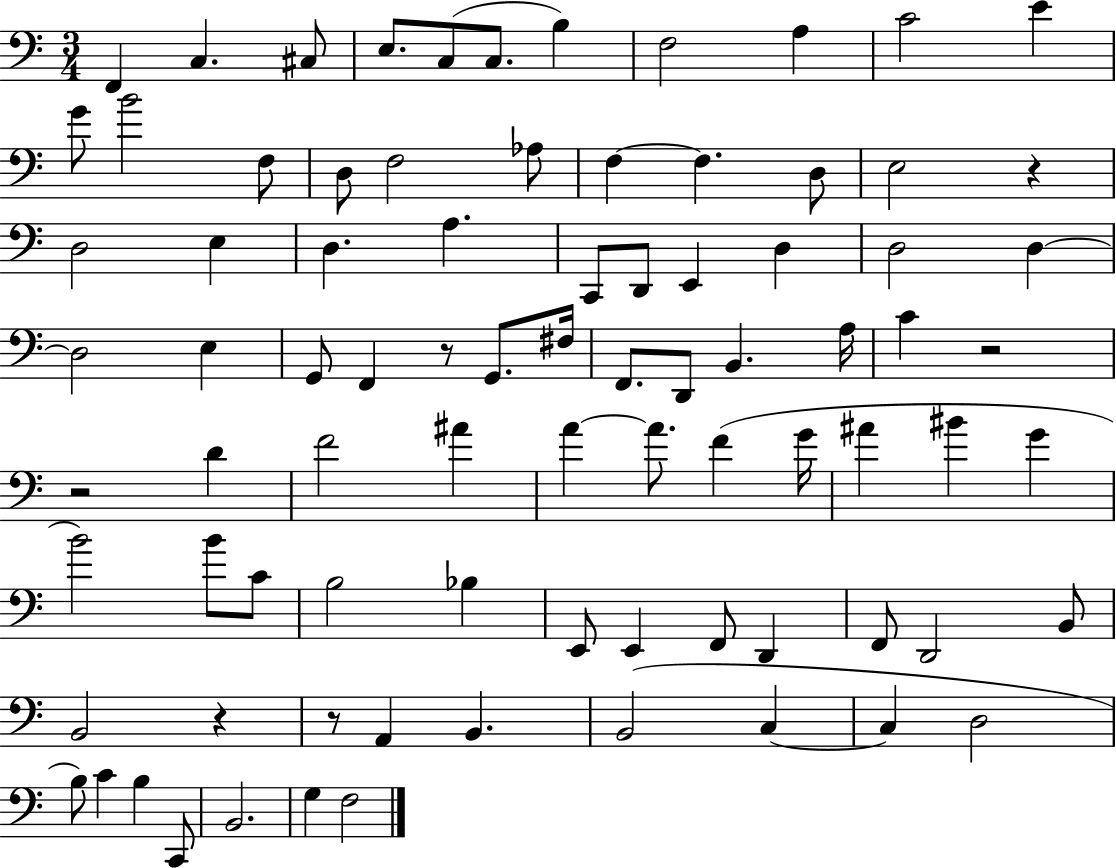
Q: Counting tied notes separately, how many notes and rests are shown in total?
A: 84